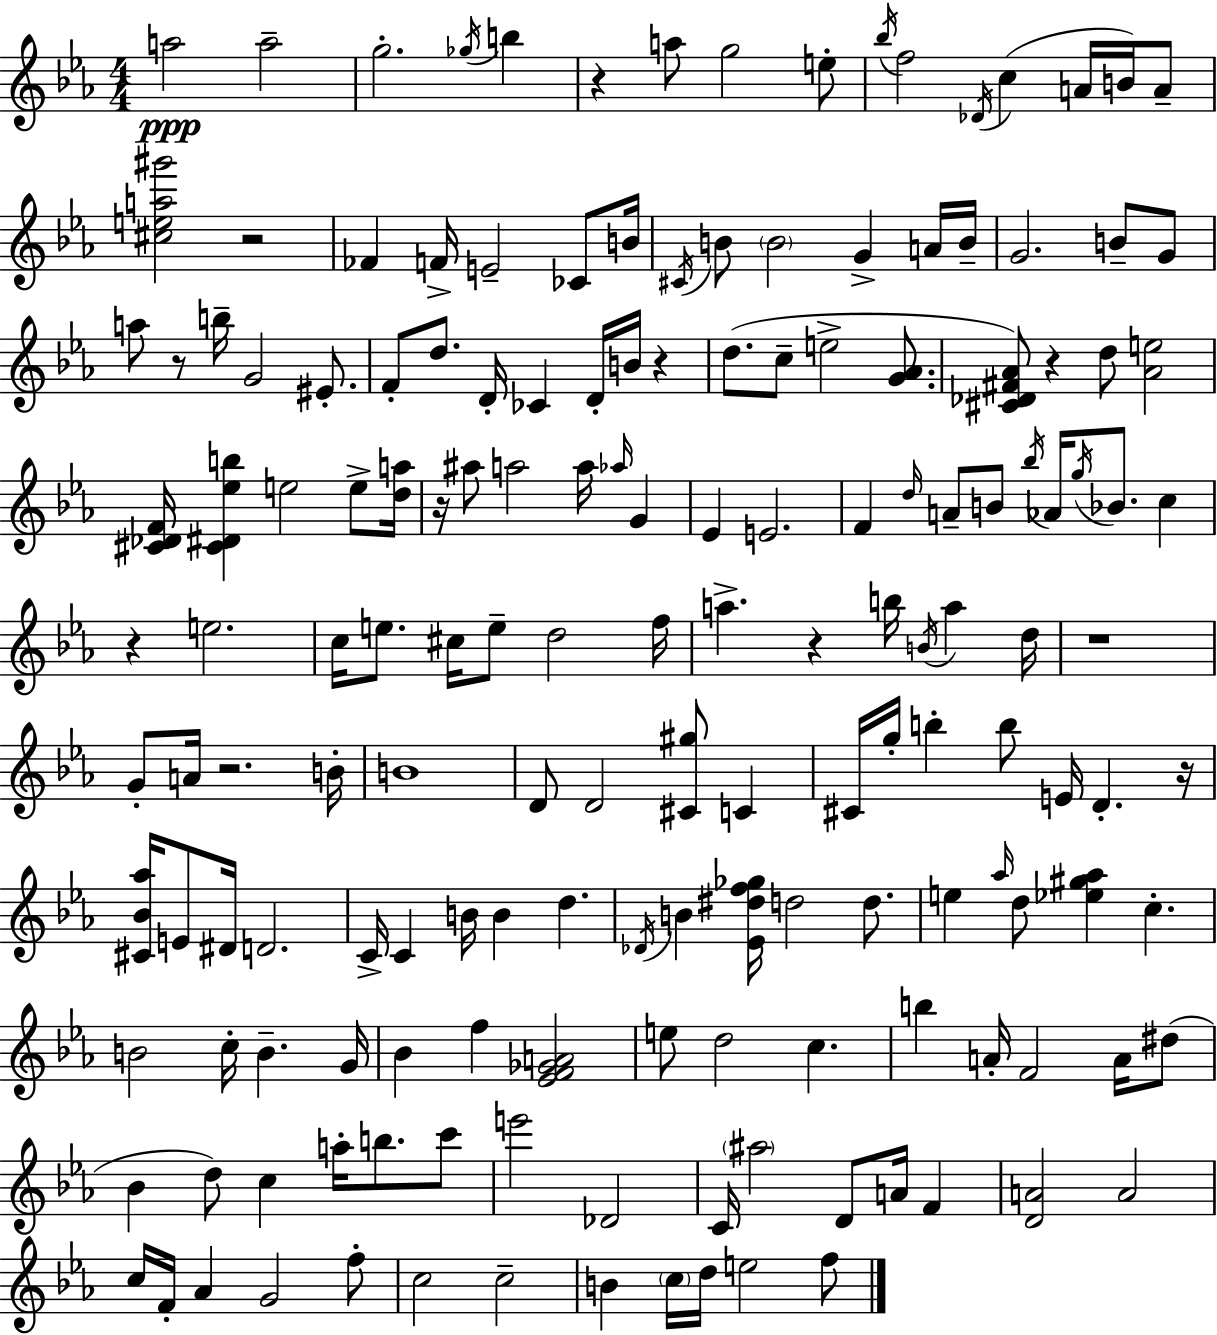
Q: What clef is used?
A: treble